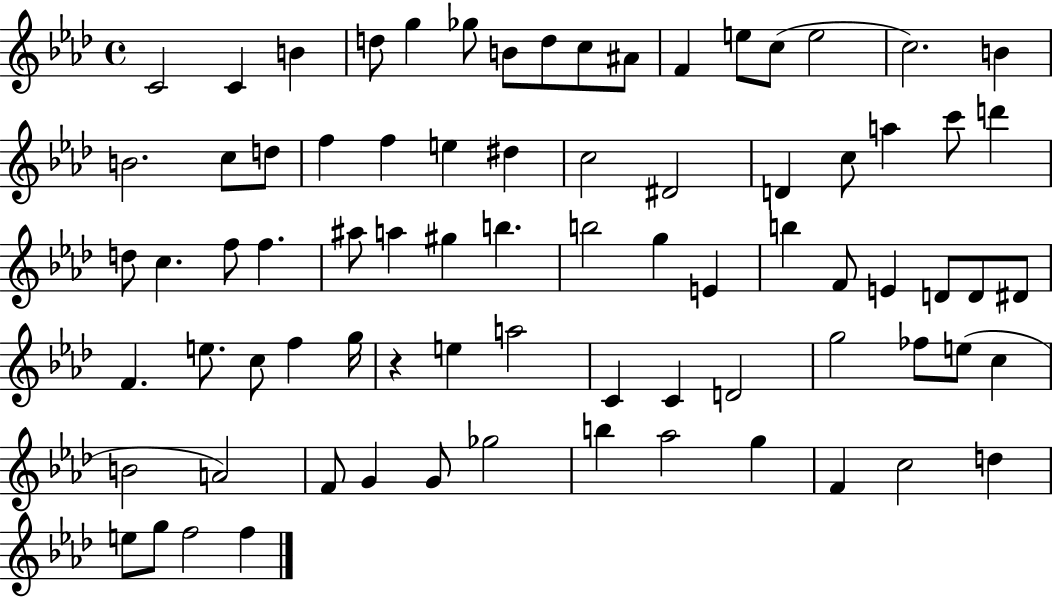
{
  \clef treble
  \time 4/4
  \defaultTimeSignature
  \key aes \major
  c'2 c'4 b'4 | d''8 g''4 ges''8 b'8 d''8 c''8 ais'8 | f'4 e''8 c''8( e''2 | c''2.) b'4 | \break b'2. c''8 d''8 | f''4 f''4 e''4 dis''4 | c''2 dis'2 | d'4 c''8 a''4 c'''8 d'''4 | \break d''8 c''4. f''8 f''4. | ais''8 a''4 gis''4 b''4. | b''2 g''4 e'4 | b''4 f'8 e'4 d'8 d'8 dis'8 | \break f'4. e''8. c''8 f''4 g''16 | r4 e''4 a''2 | c'4 c'4 d'2 | g''2 fes''8 e''8( c''4 | \break b'2 a'2) | f'8 g'4 g'8 ges''2 | b''4 aes''2 g''4 | f'4 c''2 d''4 | \break e''8 g''8 f''2 f''4 | \bar "|."
}